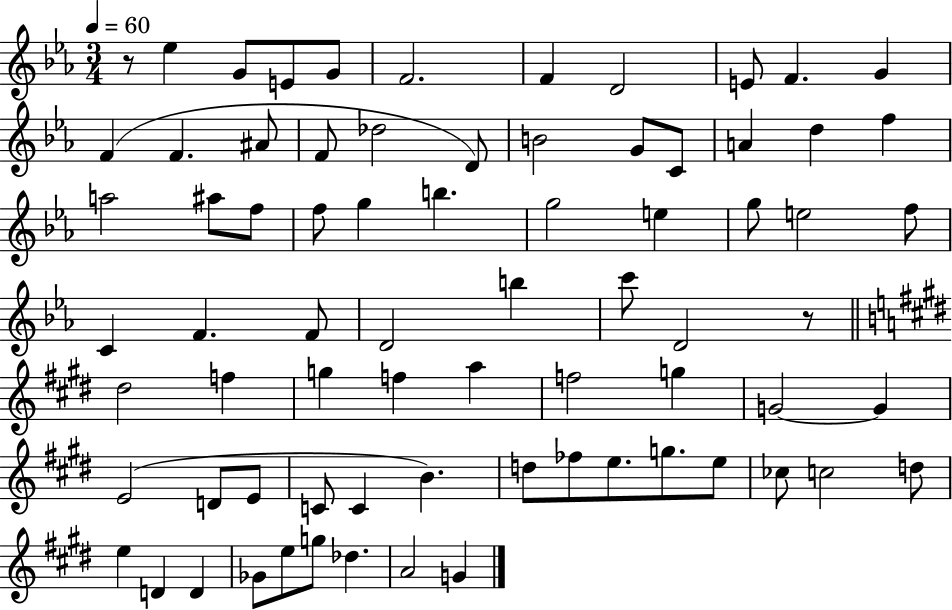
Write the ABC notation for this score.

X:1
T:
M:3/4
L:1/8
Q:1/4=60
K:Eb
z e2 G =E G | F6 | F2 D4 | =E F3 G2 |
(F2 F3 ^A | F _d4 =D) | =B4 G C | =A2 d2 f2 |
=a4 ^a f | f g2 =b3 | g4 =e2 | g =e4 f |
C2 F3 F | D4 =b2 | c' D4 z ||
K:E
d4 =f2 | =g2 =f2 a2 | =f4 =g2 | =G4- =G2 |
(E4 =D E | =C =C2 B3) | =d _f e3/2 =g3/2 e | _c =c4 =d |
e2 =D2 =D2 | _G e =g _d3 | A4 =G2 |]